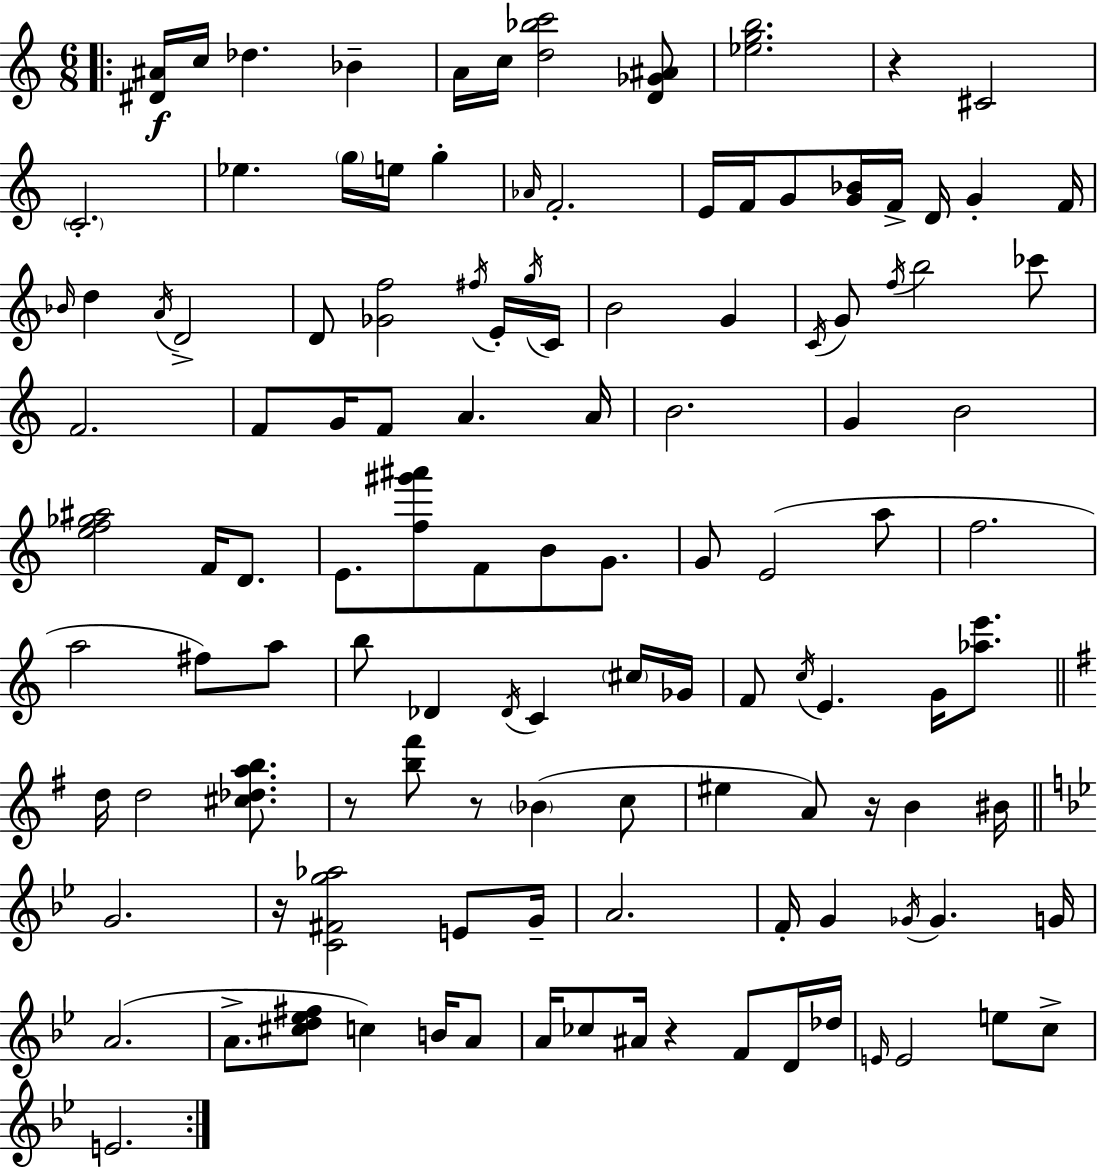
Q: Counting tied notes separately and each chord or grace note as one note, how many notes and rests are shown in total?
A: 120